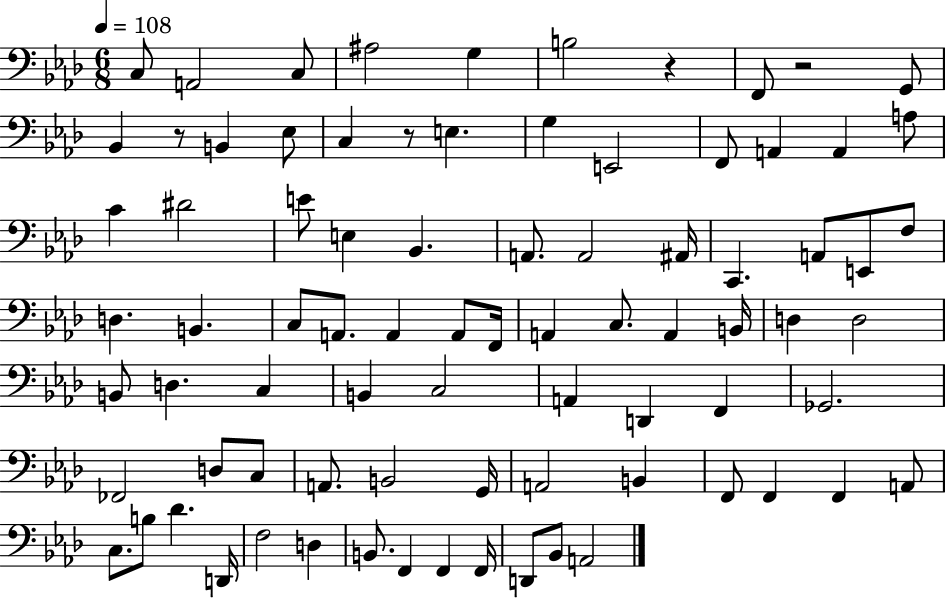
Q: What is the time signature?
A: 6/8